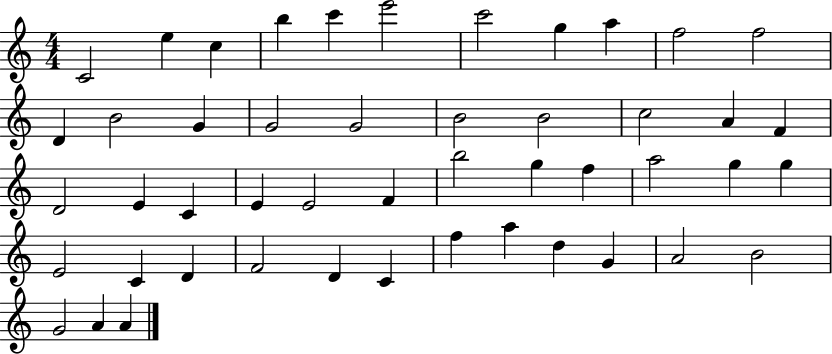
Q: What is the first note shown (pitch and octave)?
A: C4